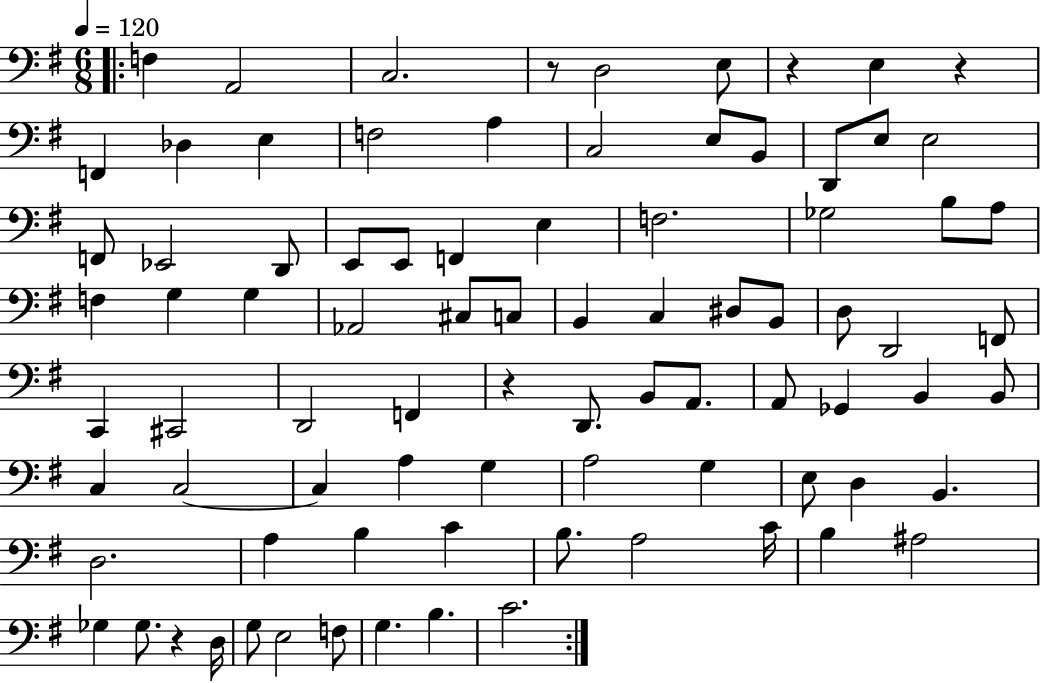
F3/q A2/h C3/h. R/e D3/h E3/e R/q E3/q R/q F2/q Db3/q E3/q F3/h A3/q C3/h E3/e B2/e D2/e E3/e E3/h F2/e Eb2/h D2/e E2/e E2/e F2/q E3/q F3/h. Gb3/h B3/e A3/e F3/q G3/q G3/q Ab2/h C#3/e C3/e B2/q C3/q D#3/e B2/e D3/e D2/h F2/e C2/q C#2/h D2/h F2/q R/q D2/e. B2/e A2/e. A2/e Gb2/q B2/q B2/e C3/q C3/h C3/q A3/q G3/q A3/h G3/q E3/e D3/q B2/q. D3/h. A3/q B3/q C4/q B3/e. A3/h C4/s B3/q A#3/h Gb3/q Gb3/e. R/q D3/s G3/e E3/h F3/e G3/q. B3/q. C4/h.